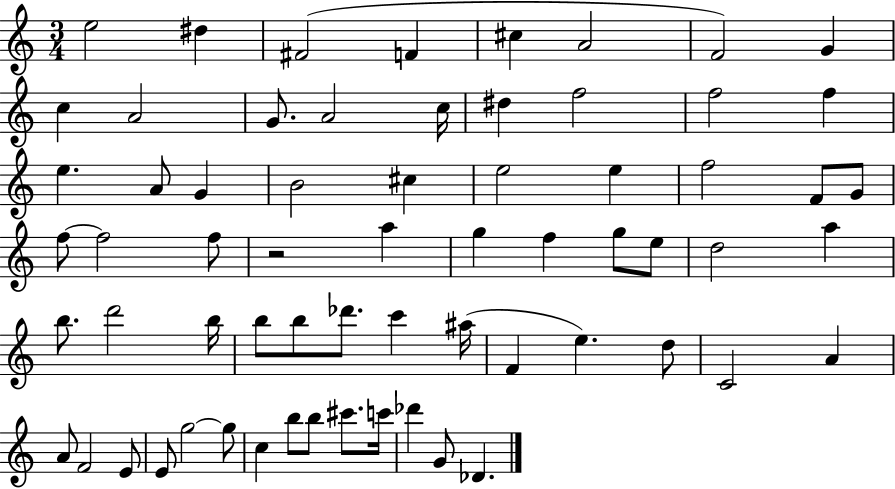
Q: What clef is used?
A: treble